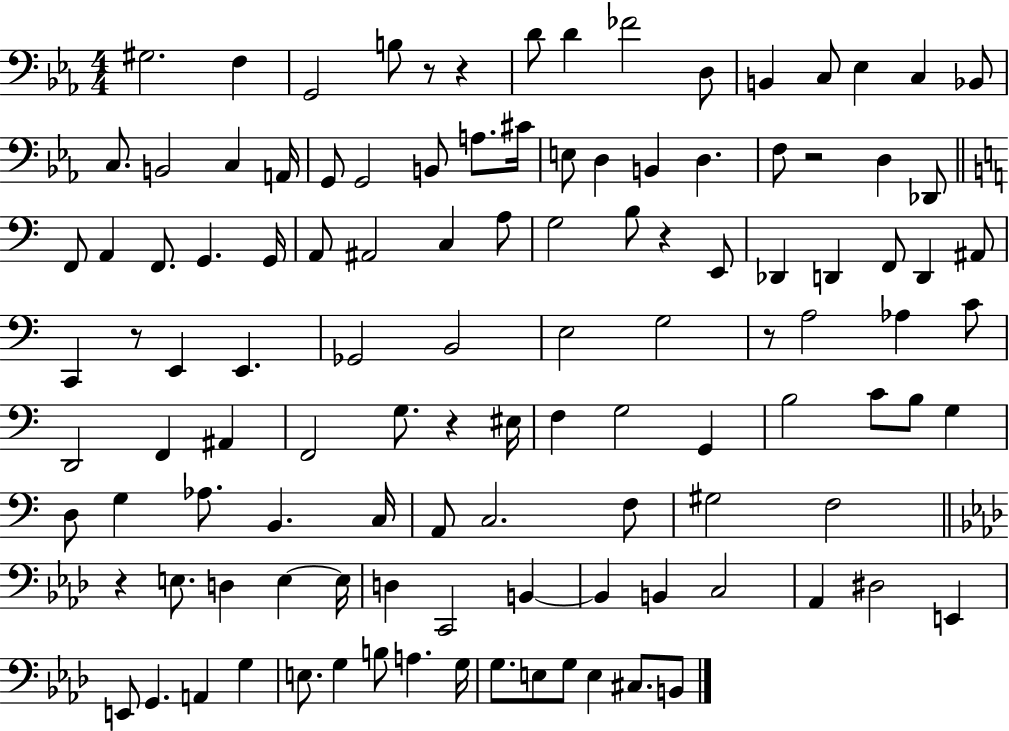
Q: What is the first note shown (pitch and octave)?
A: G#3